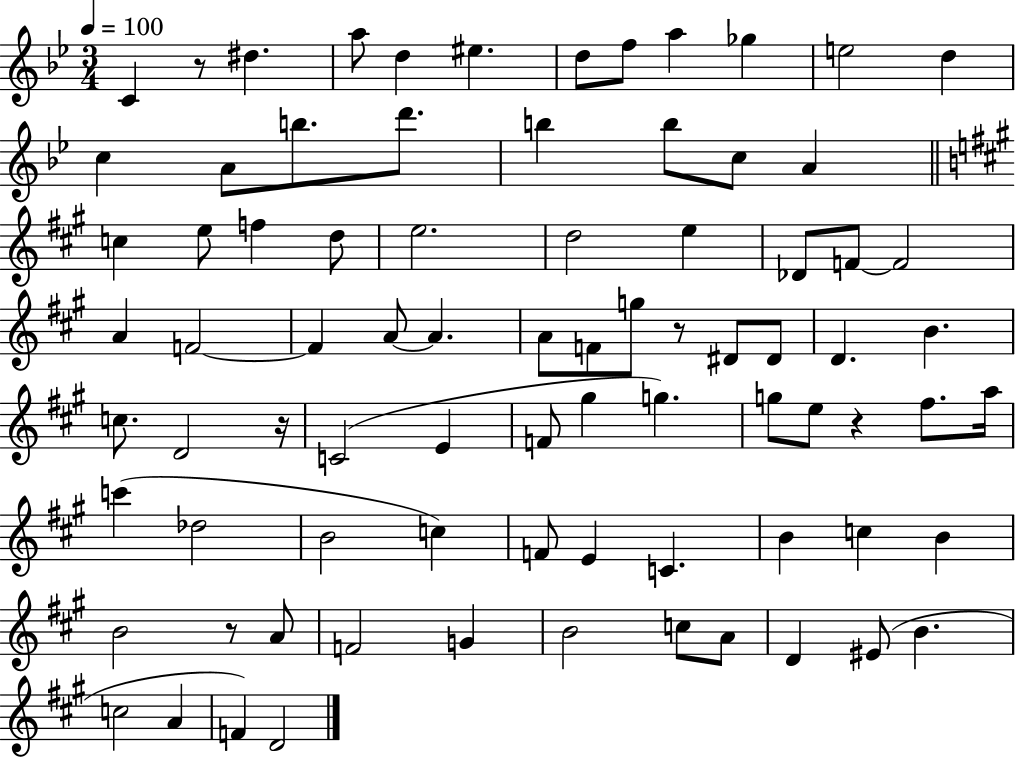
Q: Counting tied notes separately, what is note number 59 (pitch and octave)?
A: C4